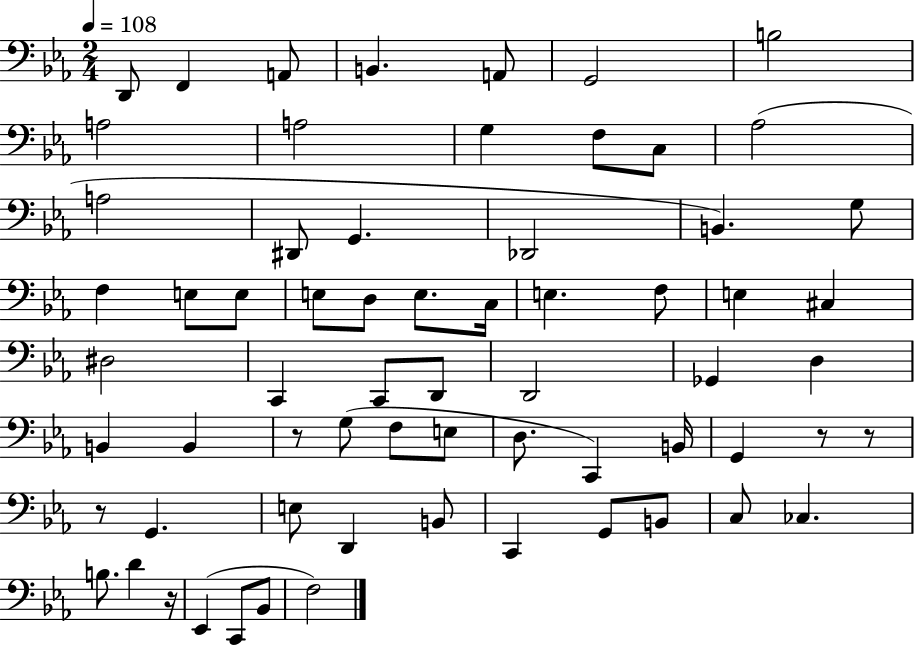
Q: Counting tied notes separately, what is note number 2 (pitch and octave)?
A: F2